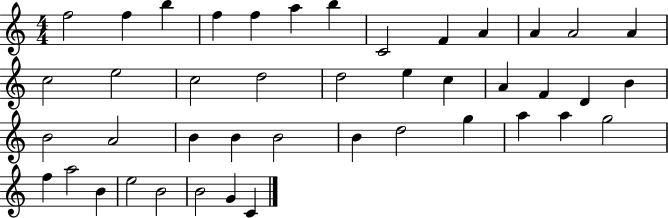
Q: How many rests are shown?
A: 0